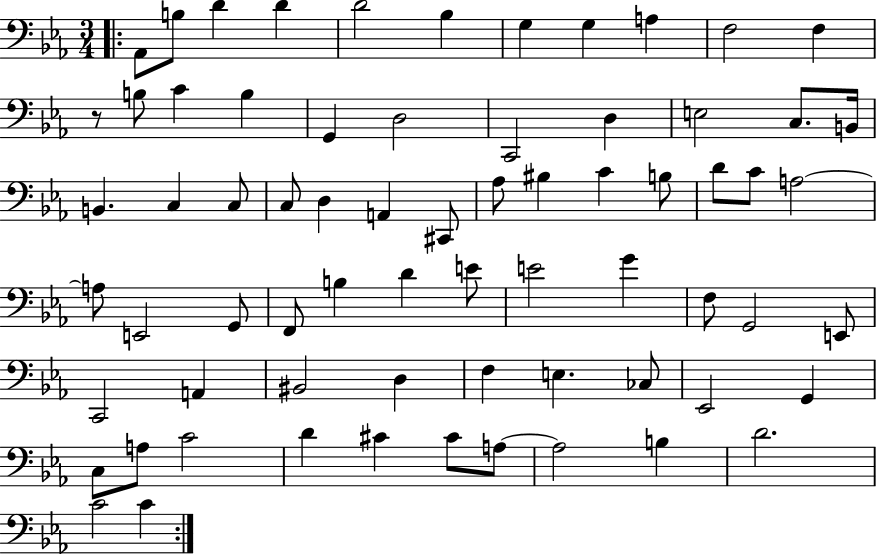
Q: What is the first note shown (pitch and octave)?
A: Ab2